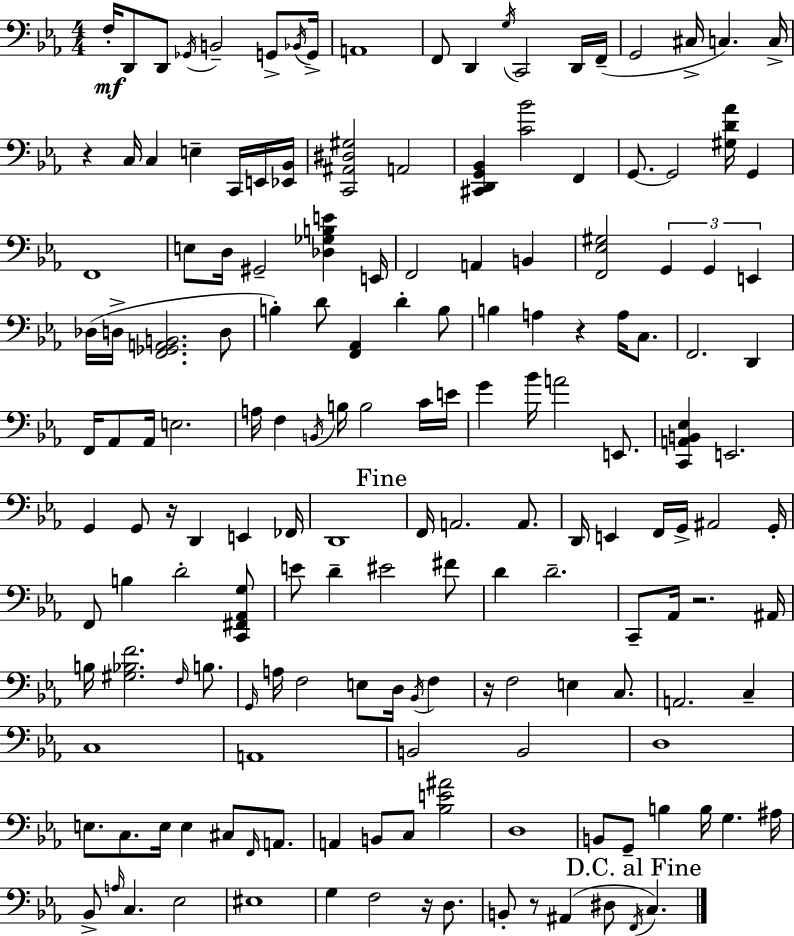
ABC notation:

X:1
T:
M:4/4
L:1/8
K:Eb clef=bass
!mf!.F,/2 D,, D,, {/_G,,/2} !tenuto!=B,,4 !accent!=G,, {/_B,,/2} !accent!=G,,/2 | =A,,8 | F,, D,,2 {/G,/2} C,,4 D,,/2 (!tenuto!F,,/2 | G,,4 !accent!^C,/2 =C,3) !accent!=C,/2 |
z2 C,/2 C,2 !tenuto!=E,2 C,,/2 =E,,/2 [_E,,B,,]/2 | [C,,^A,,^D,^G,]4 =A,,4 | [^C,,D,,G,,B,,]2 [=CB]4 F,,2 | G,,3/2- G,,4 [^G,DA]/2 =G,,2 |
F,,8 | =E, D,/2 !tenuto!^G,,4 [_D,_G,=B,=E]2 =E,,/2 | F,,4 =A,,2 =B,,2 | [F,,E,^G,]4 (3=G,,2 =G,,2 =E,,2 |
(_D,/2 !accent!=D,/2 [F,,_G,,=A,,=B,,]6 =D, | .=B,2) D [F,,A,,]2 .D2 =B, | =B,2 =A,2 z2 =A,/2 C,3/2 | F,,6 D,,2 |
F,,/2 A,, A,,/2 =E,6 | =A,/2 F,2 {/=B,,/2} =B,/2 =B,4 C/2 =E/2 | G2 B/2 =A4 =E,,3/2 | [C,,=A,,=B,,E,]2 =E,,6 |
G,,2 G,, z/2 D,,2 =E,,2 _F,,/2 | D,,8 "^Fine"| F,,/2 =A,,6 =A,,3/2 | D,,/2 =E,,2 F,,/2 !accent!G,,/2 ^A,,4 .G,,/2 |
F,, =B,2 .D4 [C,,^F,,A,,G,] | =E !tenuto!D2 ^E4 ^F | D2 !tenuto!D6 | !tenuto!C,, A,,/2 z6 ^A,,/2 |
=B,/2 [^G,_B,F]6 {F,/2} =B,3/2 | {G,,/2} =A,/2 F,4 =E, D,/2 {/B,,/2} F,2 | z/2 F,4 =E,2 C,3/2 | =A,,6 !tenuto!C,2 |
C,8 | =A,,8 | =B,,4 =B,,4 | D,8 |
=E,3/2 C,3/2 =E,/2 =E,2 ^C, {F,,/2} =A,,3/2 | =A,,2 =B,, C, [_B,=E^A]4 | D,8 | =B,, !tenuto!G,, =B,2 =B,/2 G,3 ^A,/2 |
!accent!B,, {=A,/2} C,3 E,4 | ^E,8 | G,2 F,4 z/2 D,3/2 | .=B,, z (^A,,2 ^D, {/F,,/2} C,3) "^D.C. al Fine"|]